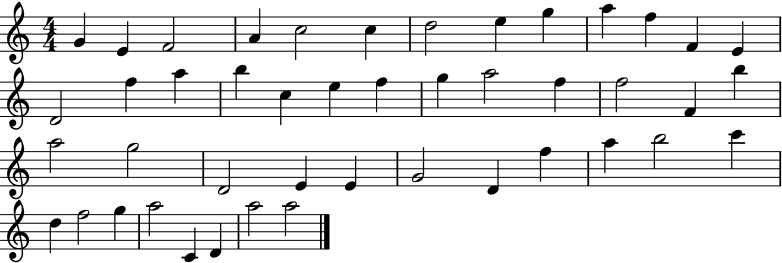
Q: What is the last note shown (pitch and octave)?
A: A5